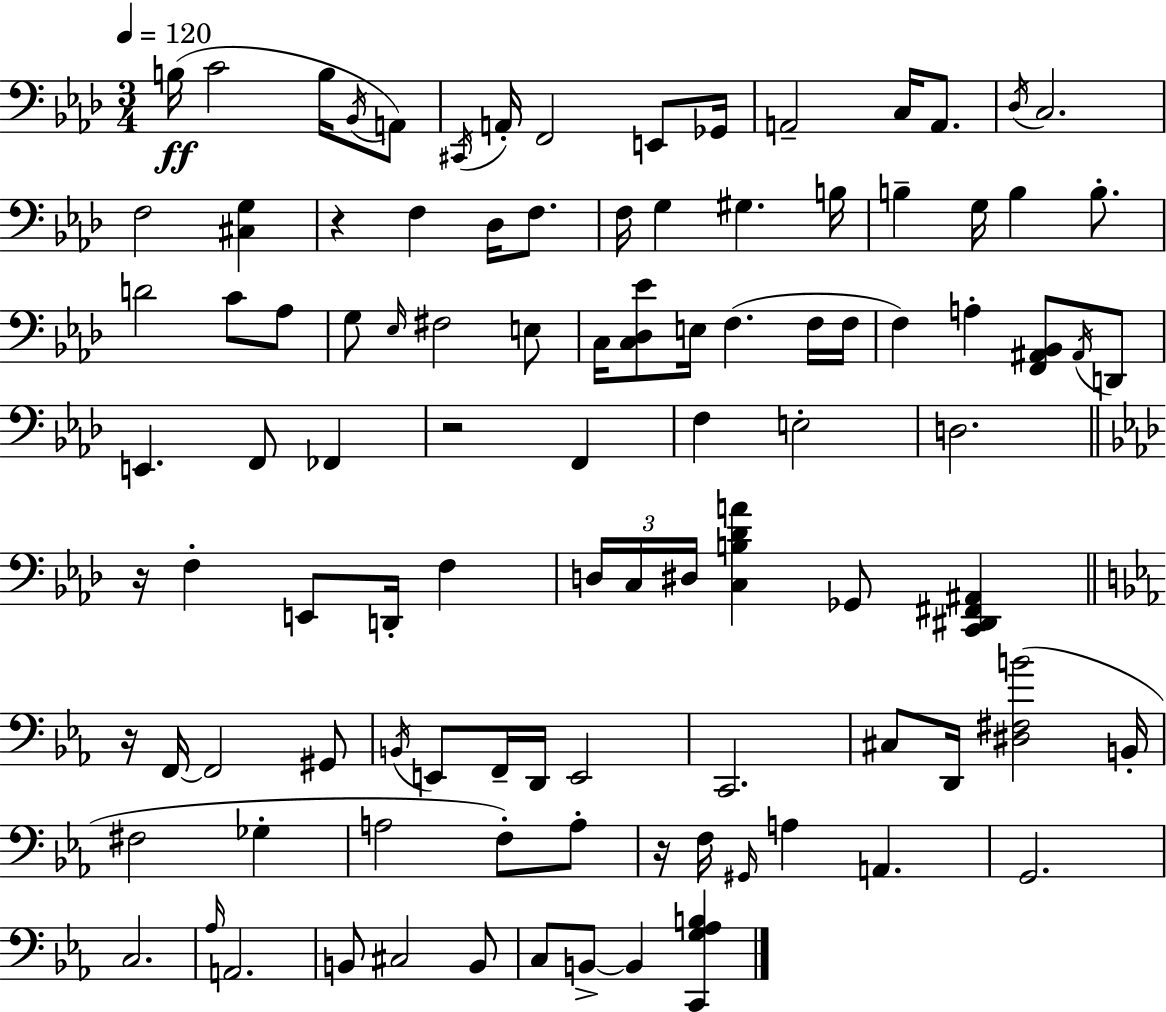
X:1
T:
M:3/4
L:1/8
Q:1/4=120
K:Ab clef=bass
(!ff!=B,/2 C4 =B,/2 {/_B,,/2} =A,,) | {/^C,,/2} .=A,,/2 F,,4 =E,, _G,,/2 | !tenuto!=A,,4 C,/2 =A,,3/2 | {/D,/2} C,6 |
F,4 [^C,G,]2 | z2 F,2 D,/2 F,3/2 | F,/2 G,2 ^G,3 =B,/2 | !tenuto!=B,2 G,/2 =B,2 .=B,3/2 |
=D4 C A, | G, {E,/2} ^F,4 =E, | C,/2 [C,D,E] =E,/2 (F,3 F,/2 F,/2 | F,2) .=A,2 [F,,^A,,B,,] {/^A,,/2} =D,, |
=E,,3 F,, _F,,2 | z4 F,,2 | F,2 .=E,4 | =D,6 ||
K:Fm clef=bass
z/2 .F,2 =E,, .=D,,/2 F,2 | (3=D,/2 C,/2 ^D,/2 [C,=B,_D=A]2 _G,, [C,,^D,,^F,,^A,,]2 ||
K:Eb clef=bass
z/2 F,,/2- F,,4 ^G,, | {/=B,,/2} =E,, !tenuto!F,,/2 D,,/2 =E,,4 | C,,6 | ^C, D,,/2 ([^D,^F,=B]4 .=B,,/2 |
^F,4 ._G,2 | =A,4 .F,) .=A, | z/2 F,/2 {^G,,/2} =A,2 =A,,3 | G,,6 |
C,6 | {A,/2} =A,,6 | =B,, ^C,4 =B,, | C, !accent!=B,,- =B,,2 [C,,G,A,=B,]2 |]